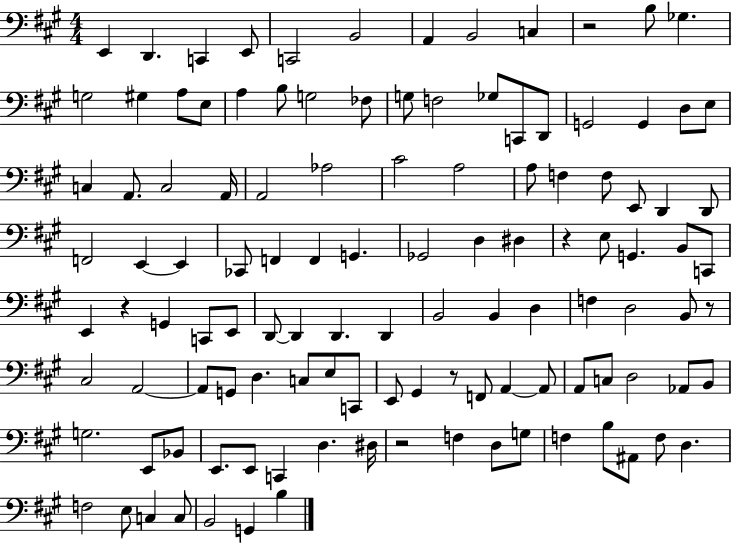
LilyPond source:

{
  \clef bass
  \numericTimeSignature
  \time 4/4
  \key a \major
  e,4 d,4. c,4 e,8 | c,2 b,2 | a,4 b,2 c4 | r2 b8 ges4. | \break g2 gis4 a8 e8 | a4 b8 g2 fes8 | g8 f2 ges8 c,8 d,8 | g,2 g,4 d8 e8 | \break c4 a,8. c2 a,16 | a,2 aes2 | cis'2 a2 | a8 f4 f8 e,8 d,4 d,8 | \break f,2 e,4~ e,4 | ces,8 f,4 f,4 g,4. | ges,2 d4 dis4 | r4 e8 g,4. b,8 c,8 | \break e,4 r4 g,4 c,8 e,8 | d,8~ d,4 d,4. d,4 | b,2 b,4 d4 | f4 d2 b,8 r8 | \break cis2 a,2~ | a,8 g,8 d4. c8 e8 c,8 | e,8 gis,4 r8 f,8 a,4~ a,8 | a,8 c8 d2 aes,8 b,8 | \break g2. e,8 bes,8 | e,8. e,8 c,4 d4. dis16 | r2 f4 d8 g8 | f4 b8 ais,8 f8 d4. | \break f2 e8 c4 c8 | b,2 g,4 b4 | \bar "|."
}